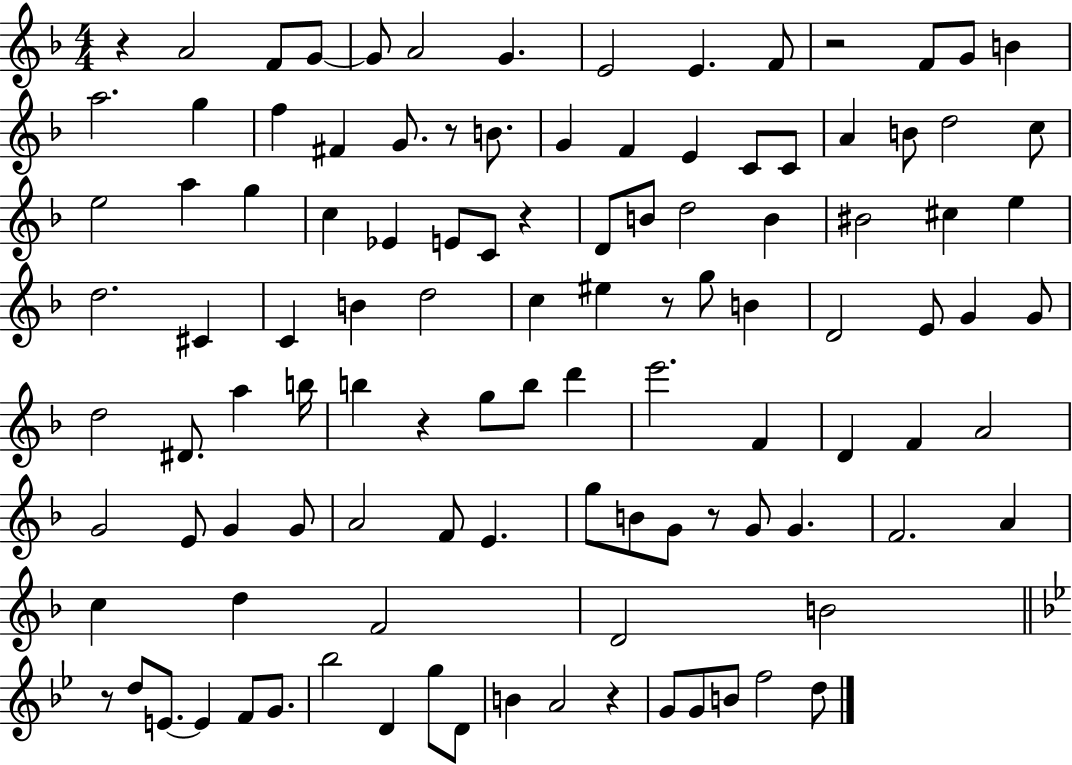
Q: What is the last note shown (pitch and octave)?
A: D5